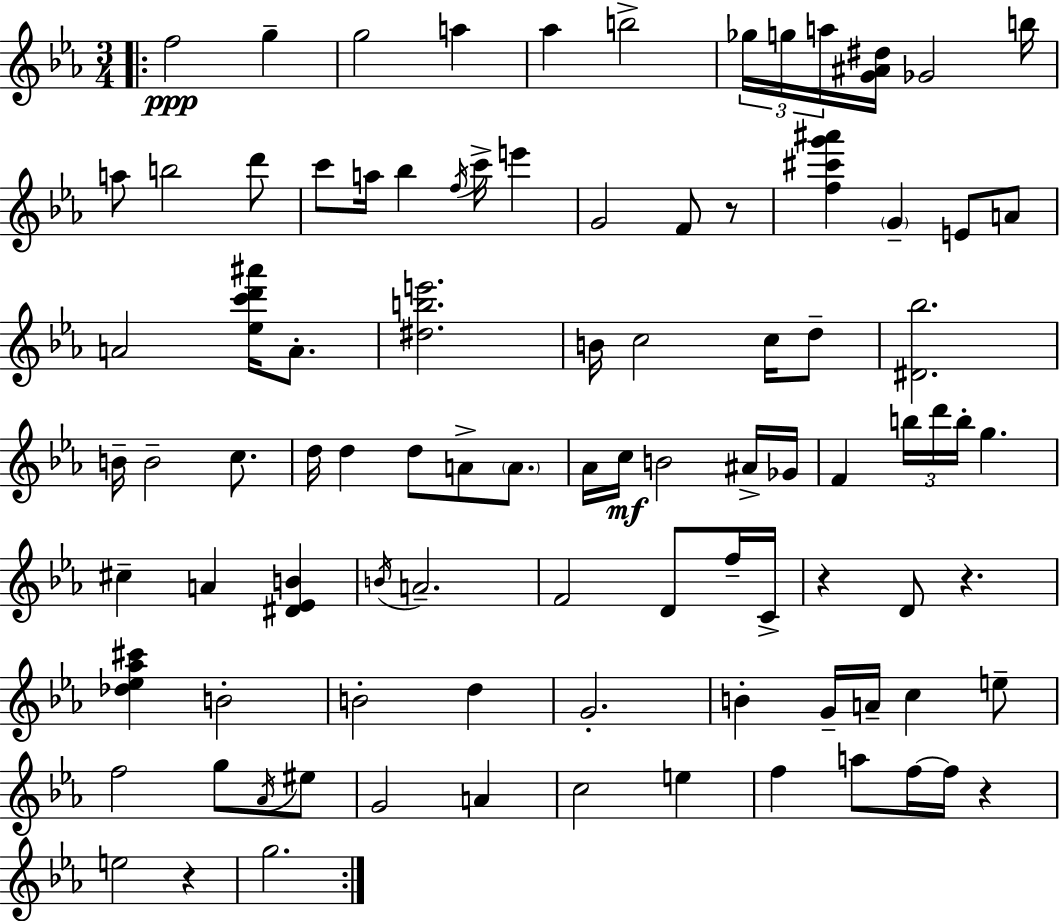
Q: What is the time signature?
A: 3/4